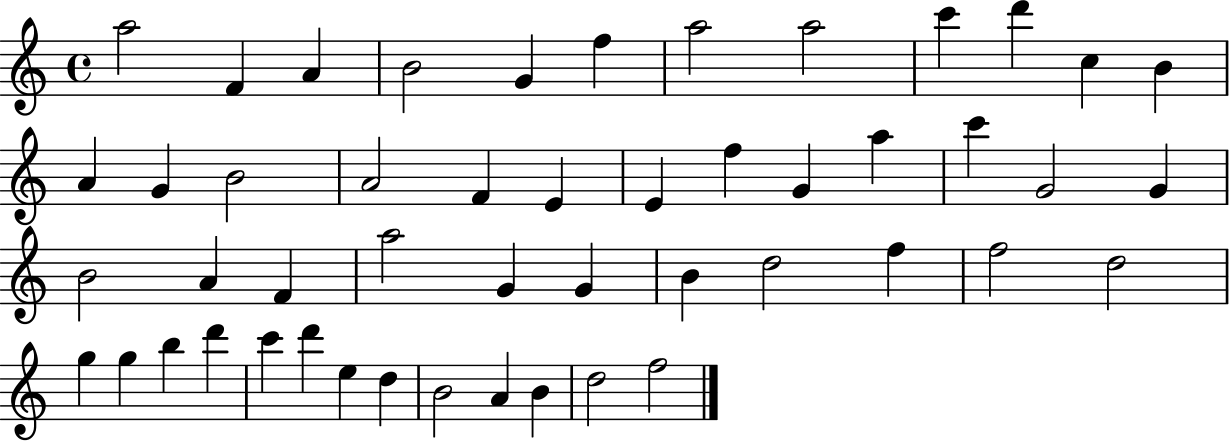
X:1
T:
M:C
L:1/8
K:C
a4 F2 A2 | B4 G2 f2 | a4 a4 | c'2 d'2 c2 B2 |
A2 G2 B4 | A4 F2 E2 | E2 f2 G2 a2 | c'2 G4 G2 |
B4 A2 F2 | a4 G2 G2 | B2 d4 f2 | f4 d4 |
g2 g2 b2 d'2 | c'2 d'2 e2 d2 | B4 A2 B2 | d4 f4 |]